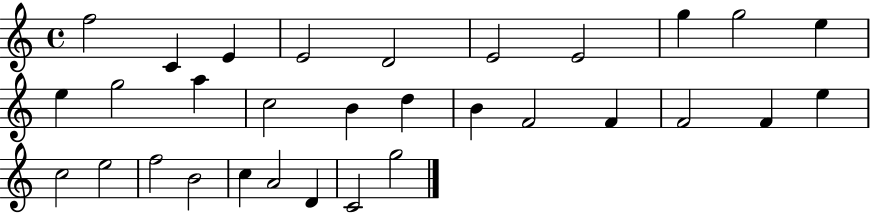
X:1
T:
M:C
L:1/8
K:C
f4 C2 E2 | E4 D4 | E4 E4 | g2 g4 e2 |
e2 g4 a2 | c4 B2 d2 | B2 F4 F2 | F4 F2 e2 |
c4 e4 | f4 B4 | c2 A4 D2 | C4 g4 |]